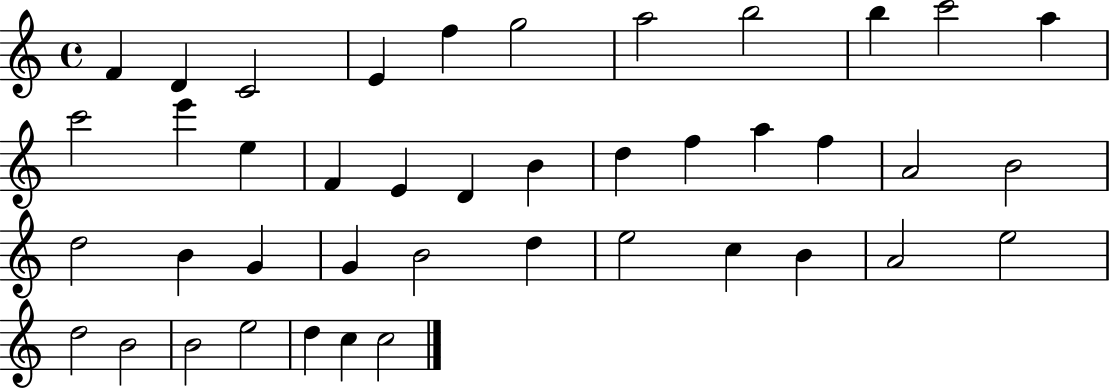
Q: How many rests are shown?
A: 0